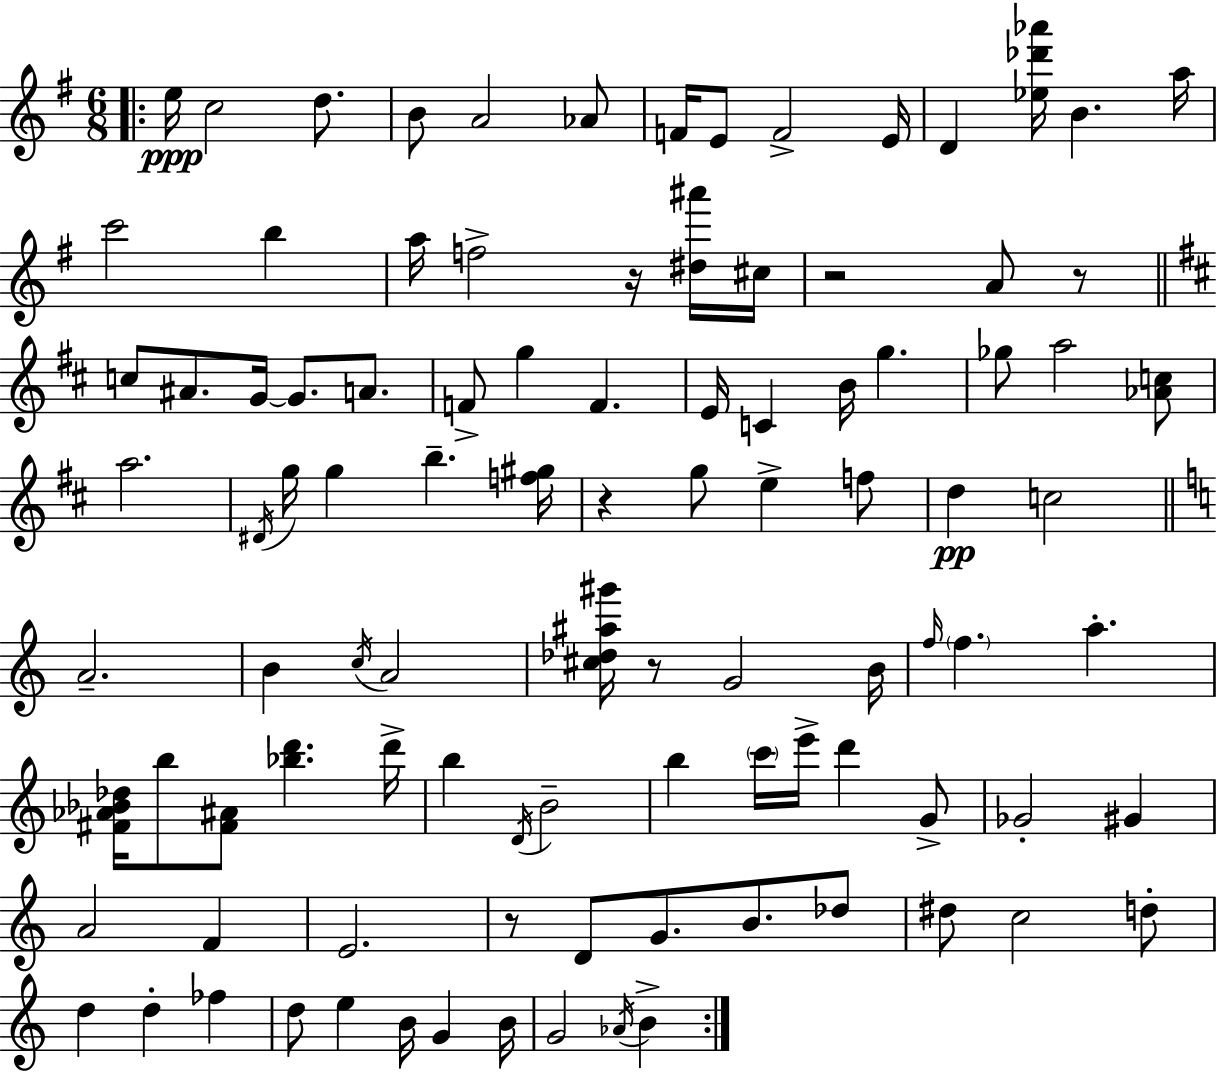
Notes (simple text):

E5/s C5/h D5/e. B4/e A4/h Ab4/e F4/s E4/e F4/h E4/s D4/q [Eb5,Db6,Ab6]/s B4/q. A5/s C6/h B5/q A5/s F5/h R/s [D#5,A#6]/s C#5/s R/h A4/e R/e C5/e A#4/e. G4/s G4/e. A4/e. F4/e G5/q F4/q. E4/s C4/q B4/s G5/q. Gb5/e A5/h [Ab4,C5]/e A5/h. {D#4/s} G5/s G5/q B5/q. [F5,G#5]/s R/q G5/e E5/q F5/e D5/q C5/h A4/h. B4/q {C5/s} A4/h [C#5,Db5,A#5,G#6]/s R/e G4/h B4/s {F5/s} F5/q. A5/q. [F#4,Ab4,Bb4,Db5]/s B5/e [F#4,A#4]/e [Bb5,D6]/q. D6/s B5/q {D4/s} B4/h B5/q C6/s E6/s D6/q G4/e Gb4/h G#4/q A4/h F4/q E4/h. R/e D4/e G4/e. B4/e. Db5/e D#5/e C5/h D5/e D5/q D5/q Fb5/q D5/e E5/q B4/s G4/q B4/s G4/h {Ab4/s} B4/q